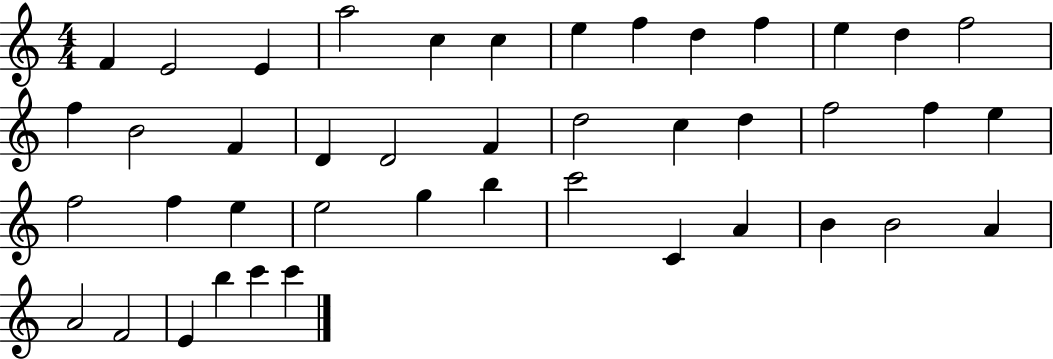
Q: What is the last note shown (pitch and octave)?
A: C6